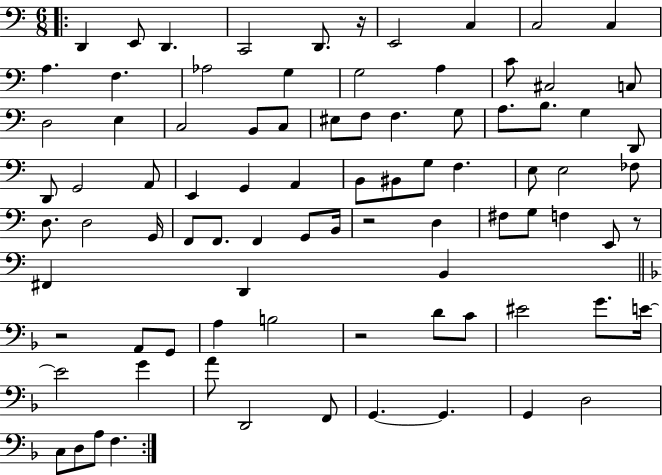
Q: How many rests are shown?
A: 5